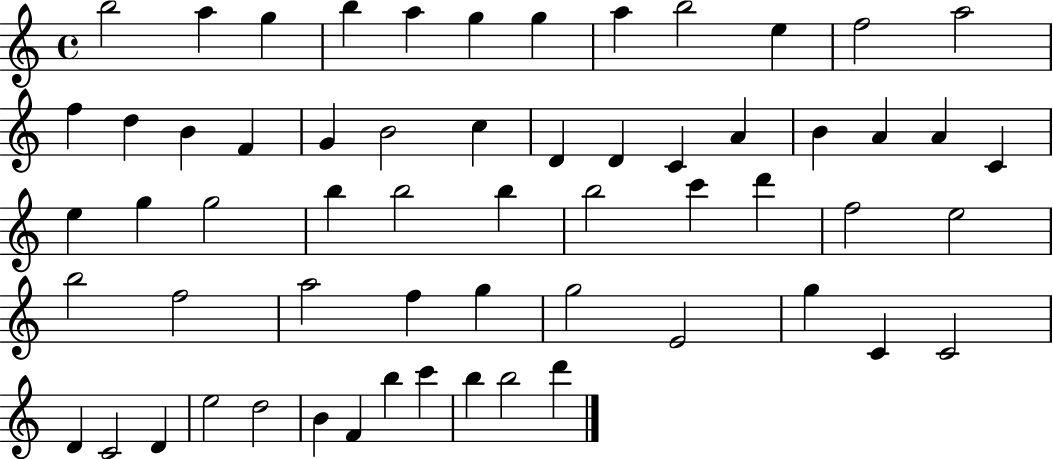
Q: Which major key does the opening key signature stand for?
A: C major